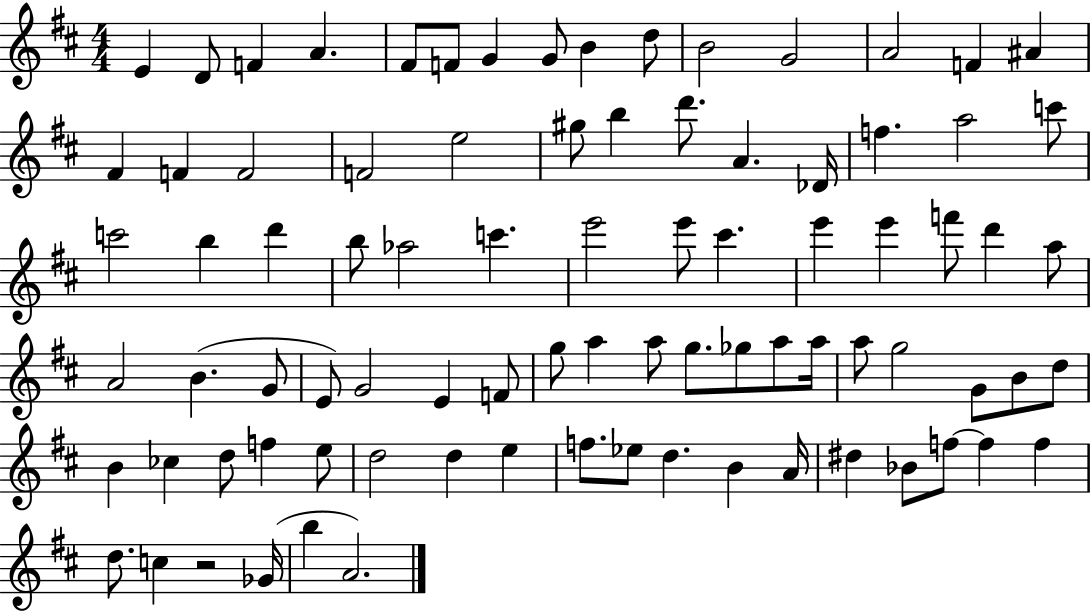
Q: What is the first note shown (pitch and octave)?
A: E4